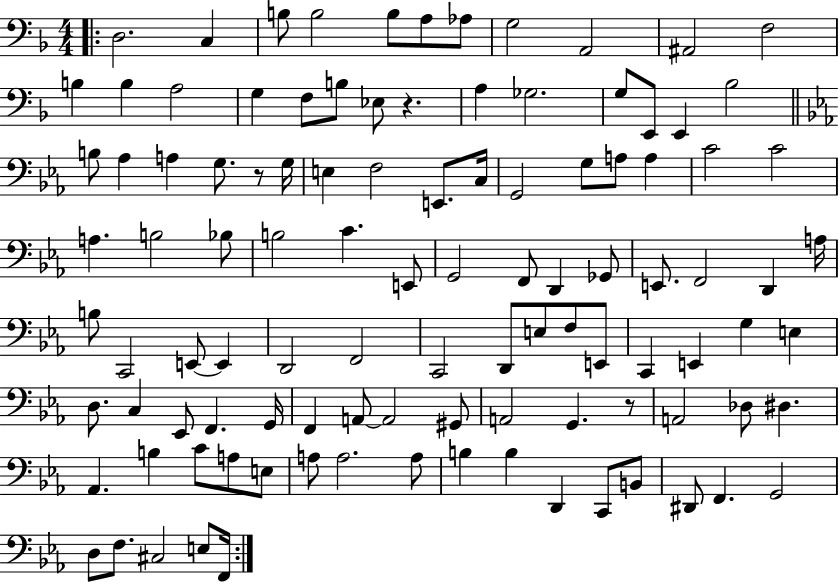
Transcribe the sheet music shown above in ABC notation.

X:1
T:
M:4/4
L:1/8
K:F clef=bass
|: D,6 C,2 | =B, =B,4 =B, A, _A, | G,4 A,,4 | ^A,,4 F,4 |
=B,2 =B,2 A,4 | G,2 F, =B, _E, z3 | A,2 _G,6 | G, E,, E,,2 B,4 ||
K:Eb clef=bass
=B, A,2 =A,2 G,3/2 z G,/2 | =E,2 F,4 =E,,3/2 C,/2 | G,,4 G, =A, =A,2 | C4 C4 |
=A,3 =B,4 _B, | =B,4 C3 =E,, | G,,4 F,, D,,2 _G,, | =E,,3/2 F,,4 D,,2 =A,/2 |
=B, C,,4 =E,,- =E,,2 | D,,4 F,,4 | C,,4 D,, =E, F, =E,, | C,,2 =E,,2 G,2 =E,2 |
D,3/2 C,2 E,, F,,3 G,,/2 | F,,2 =A,,- =A,,4 ^G,, | =A,,4 G,,3 z | =A,,4 _D, ^D,3 |
A,,3 =B,2 C =A, =E, | =A, =A,6 =A, | =B,2 =B,2 D,,2 C,, =B,, | ^D,, F,,3 G,,4 |
D, F,3/2 ^C,4 =E, F,,/2 :|